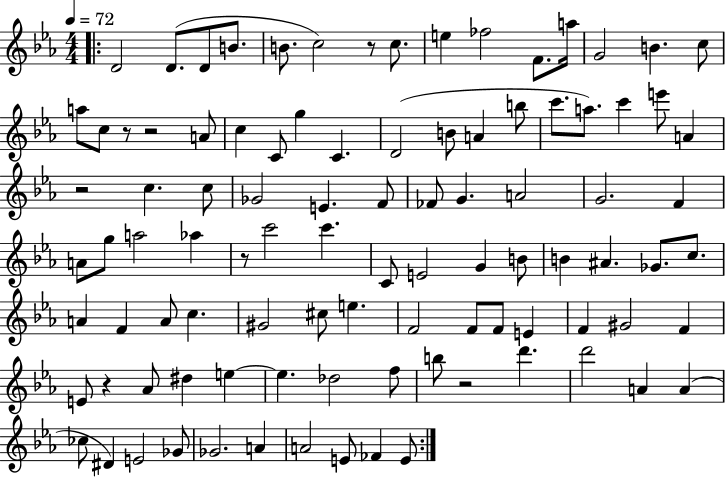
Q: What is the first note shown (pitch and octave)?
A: D4